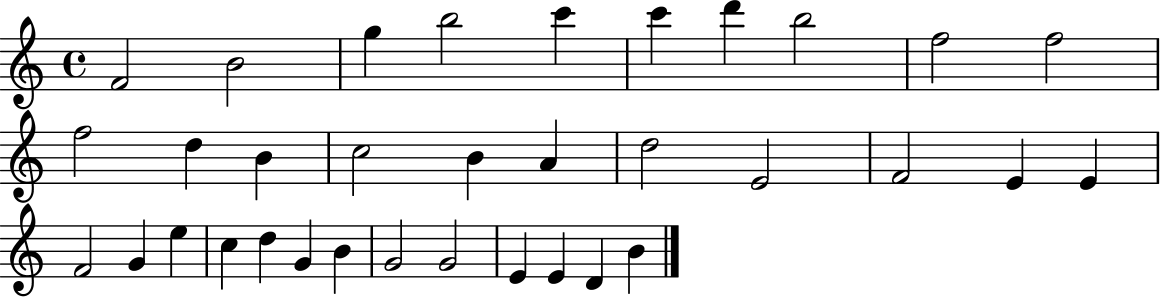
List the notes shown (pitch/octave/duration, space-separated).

F4/h B4/h G5/q B5/h C6/q C6/q D6/q B5/h F5/h F5/h F5/h D5/q B4/q C5/h B4/q A4/q D5/h E4/h F4/h E4/q E4/q F4/h G4/q E5/q C5/q D5/q G4/q B4/q G4/h G4/h E4/q E4/q D4/q B4/q